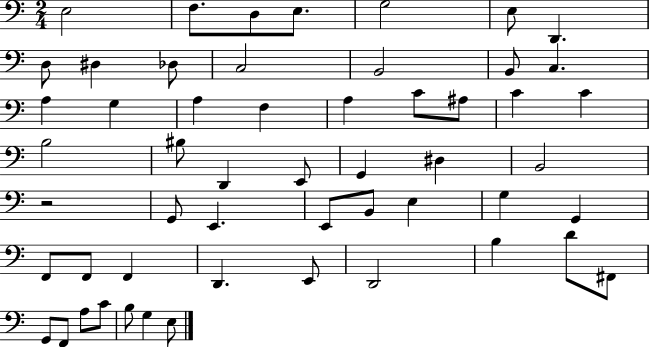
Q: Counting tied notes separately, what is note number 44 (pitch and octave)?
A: B3